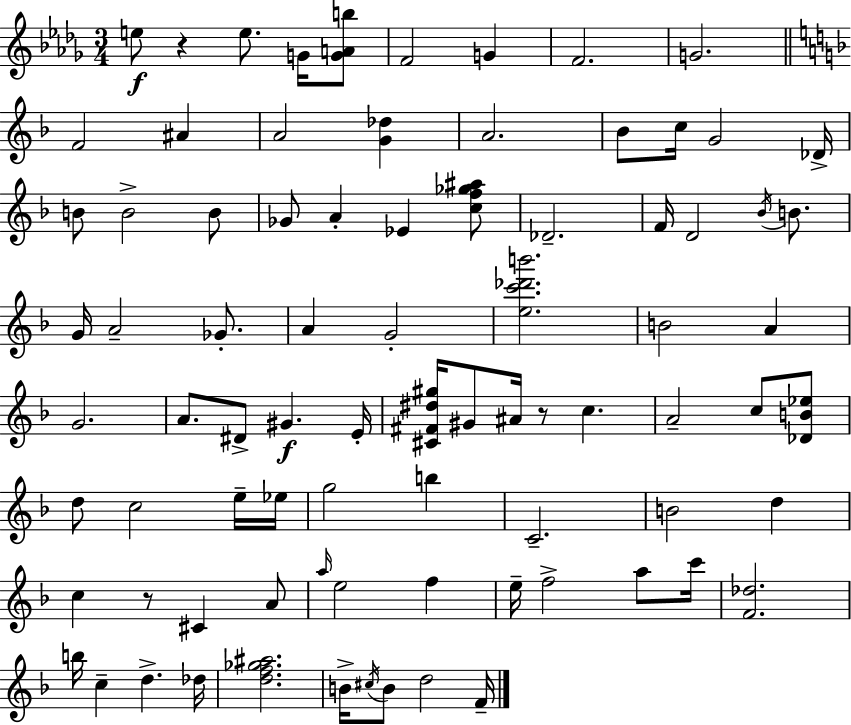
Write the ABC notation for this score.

X:1
T:
M:3/4
L:1/8
K:Bbm
!f!=e z2 =e3/2 =G/2 [=G=A=b] | F4 =G2 | F6 | =G6 ||
K:Dm
F4 ^A2 | A4 [G_d]2 | A6 | B c/2 G4 !accent!_D/2 |
=B !accent!=B4 =B | _G .A2 _E2 [cf_g^a] | !tenuto!_D6 | F/2 D4 {/B/2} =B3/2 |
G/2 !tenuto!A4 ._G3/2 | A2 .G4 | [ec'_d'=b']6 | =B4 A2 |
G6 | A3/2 !accent!^D !f!^G3 .E/2 | [^C^F^d^g]/2 ^G ^A/2 z =c3 | !tenuto!A4 c [_D=B_e] |
d c4 !tenuto!e/2 _e/2 | g4 =b2 | !tenuto!C6 | =B4 d2 |
c2 z ^C2 A | {a/2} e4 f2 | !tenuto!e/2 !accent!f4 a c'/2 | [F_d]6 |
=b/2 !tenuto!c2 !accent!d3 _d/2 | [df_g^a]6 | !accent!=B/2 {/^c/2} =B d4 !tenuto!F/2 |]